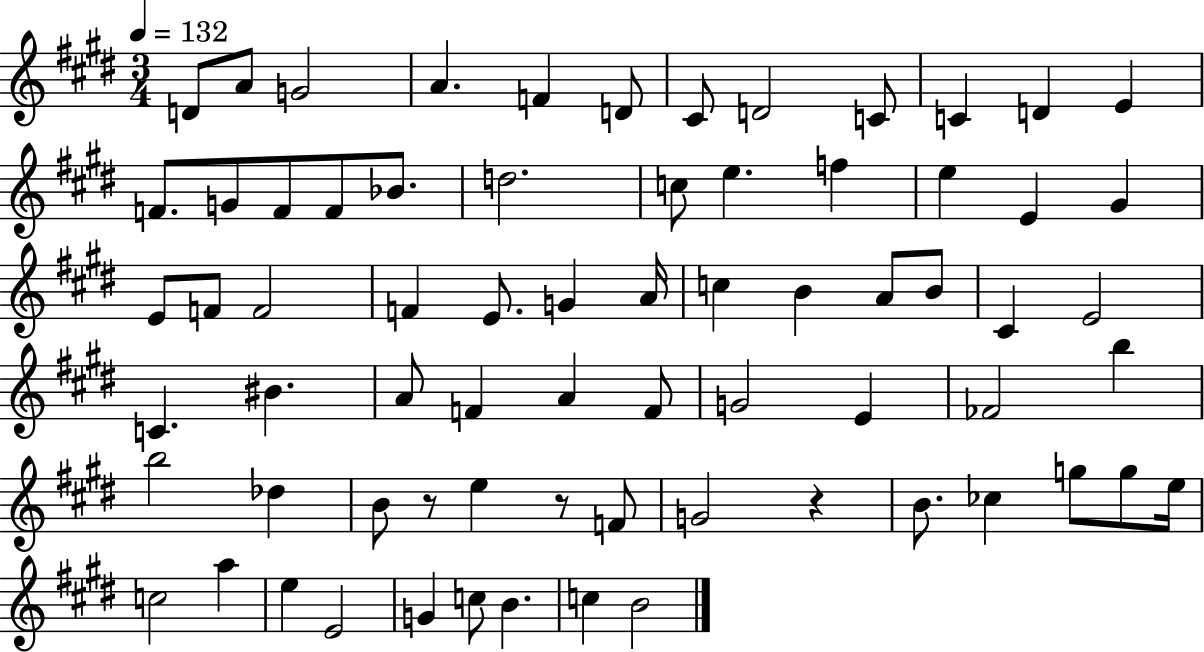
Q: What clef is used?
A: treble